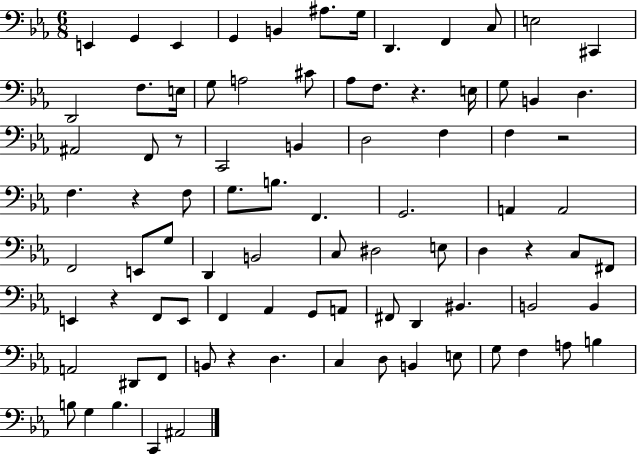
{
  \clef bass
  \numericTimeSignature
  \time 6/8
  \key ees \major
  e,4 g,4 e,4 | g,4 b,4 ais8. g16 | d,4. f,4 c8 | e2 cis,4 | \break d,2 f8. e16 | g8 a2 cis'8 | aes8 f8. r4. e16 | g8 b,4 d4. | \break ais,2 f,8 r8 | c,2 b,4 | d2 f4 | f4 r2 | \break f4. r4 f8 | g8. b8. f,4. | g,2. | a,4 a,2 | \break f,2 e,8 g8 | d,4 b,2 | c8 dis2 e8 | d4 r4 c8 fis,8 | \break e,4 r4 f,8 e,8 | f,4 aes,4 g,8 a,8 | fis,8 d,4 bis,4. | b,2 b,4 | \break a,2 dis,8 f,8 | b,8 r4 d4. | c4 d8 b,4 e8 | g8 f4 a8 b4 | \break b8 g4 b4. | c,4 ais,2 | \bar "|."
}